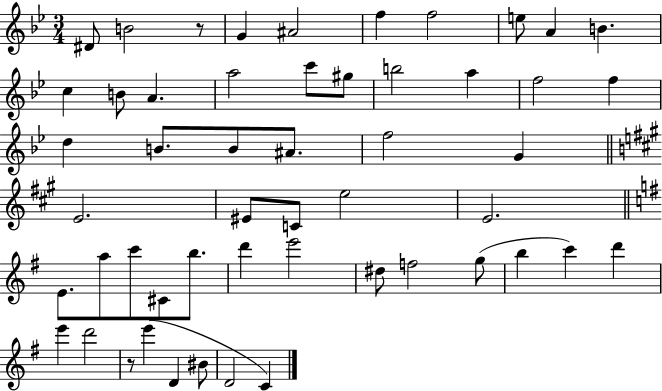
X:1
T:
M:3/4
L:1/8
K:Bb
^D =B4 z | G2 ^A4 | f2 f4 | =e A2 =B3 |
c2 =B A3 | a4 c' ^g | =b4 a2 | f4 f2 |
d2 =B3/2 =B ^A3/2 | f4 G2 ||
K:A
E6 | ^E =C =e4 | E6 ||
K:G
E3/2 a c' ^C b3/2 | d'2 e'4 | ^d =f4 (g | b2 c'2) d'2 |
e'2 d'4 | z (e'2 D2 ^B | D4 C2) |]